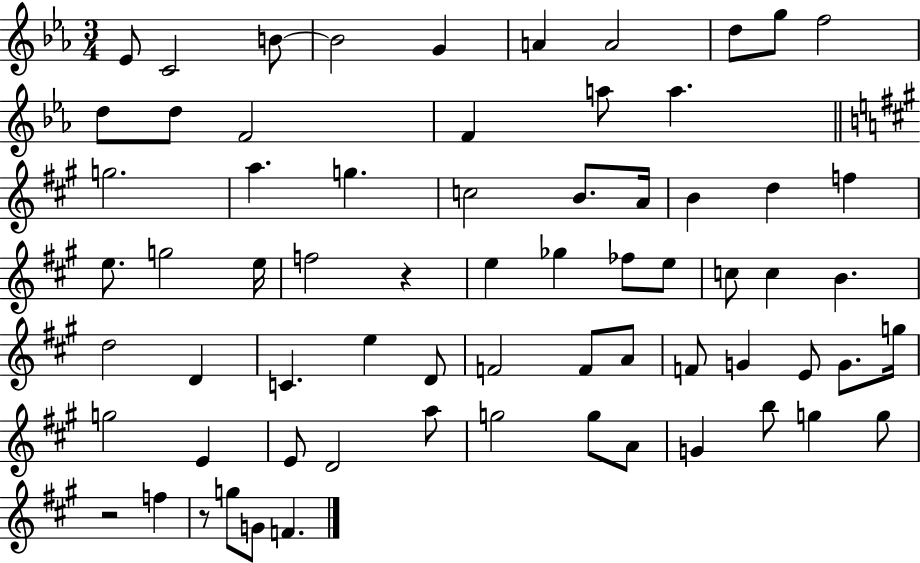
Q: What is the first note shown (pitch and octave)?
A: Eb4